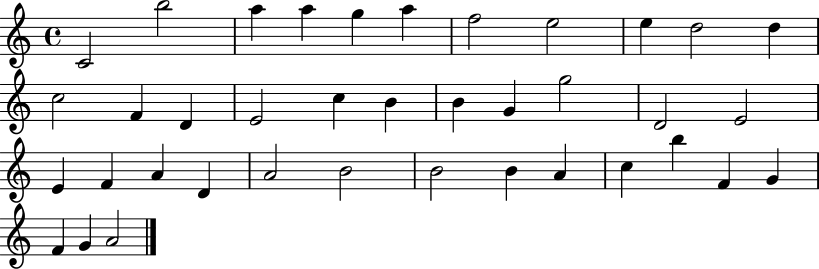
C4/h B5/h A5/q A5/q G5/q A5/q F5/h E5/h E5/q D5/h D5/q C5/h F4/q D4/q E4/h C5/q B4/q B4/q G4/q G5/h D4/h E4/h E4/q F4/q A4/q D4/q A4/h B4/h B4/h B4/q A4/q C5/q B5/q F4/q G4/q F4/q G4/q A4/h